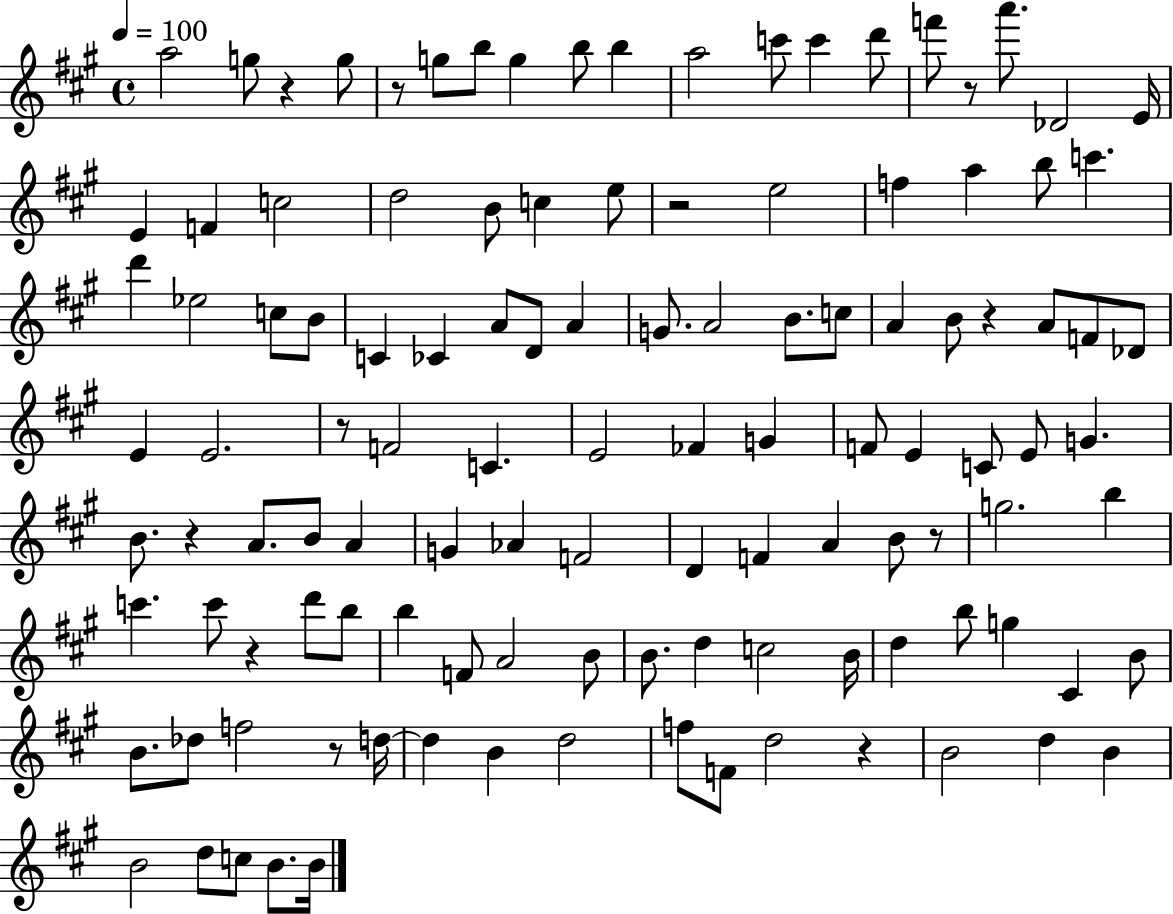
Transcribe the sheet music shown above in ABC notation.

X:1
T:
M:C
L:1/8
Q:1/4=100
K:A
a4 =g z2 =g | z =g b =g2 b b2 | a4 =c' =c'2 d' | =f' z a'3/2 _D4 E/2 |
E2 =F2 =c4 | d4 B =c2 e | z4 e4 | =f2 a2 b =c'3 |
d'2 _e4 =c B | =C2 _C2 A D A2 | =G3/2 A4 B3/2 =c | A2 B z2 A =F _D |
E2 E6 | z =F4 =C3 | E4 _F2 =G2 | =F E2 =C E =G3 |
B3/2 z2 A3/2 B A2 | =G2 _A2 =F4 | D2 =F2 A2 B z | =g6 b2 |
=c'3 =c' z2 d' b | b2 =F A4 B | B3/2 d2 =c4 B/2 | d2 b =g2 C2 B |
B3/2 _d =f4 z =d/2- | d2 B2 d4 | =f =F d4 z2 | B4 d2 B2 |
B4 d =c B3/2 B/2 |]